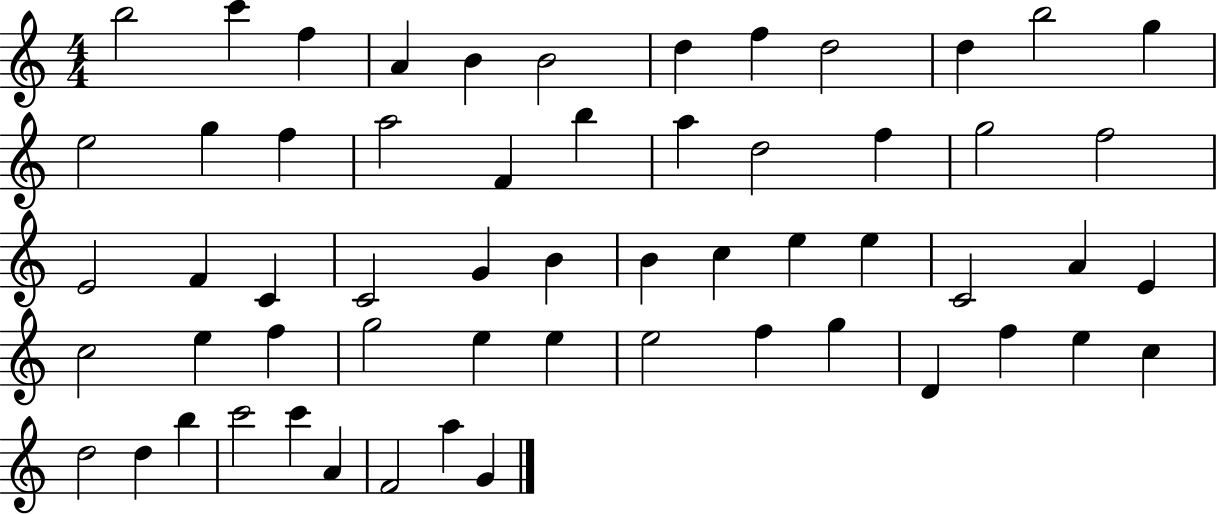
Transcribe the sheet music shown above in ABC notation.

X:1
T:
M:4/4
L:1/8
K:C
b4 c'2 f2 | A2 B2 B4 | d2 f2 d4 | d2 b4 g2 |
e4 g2 f2 | a4 F2 b2 | a2 d4 f2 | g4 f4 |
E4 F2 C2 | C4 G2 B2 | B2 c2 e2 e2 | C4 A2 E2 |
c4 e2 f2 | g4 e2 e2 | e4 f2 g2 | D2 f2 e2 c2 |
d4 d2 b2 | c'4 c'2 A2 | F4 a2 G2 |]